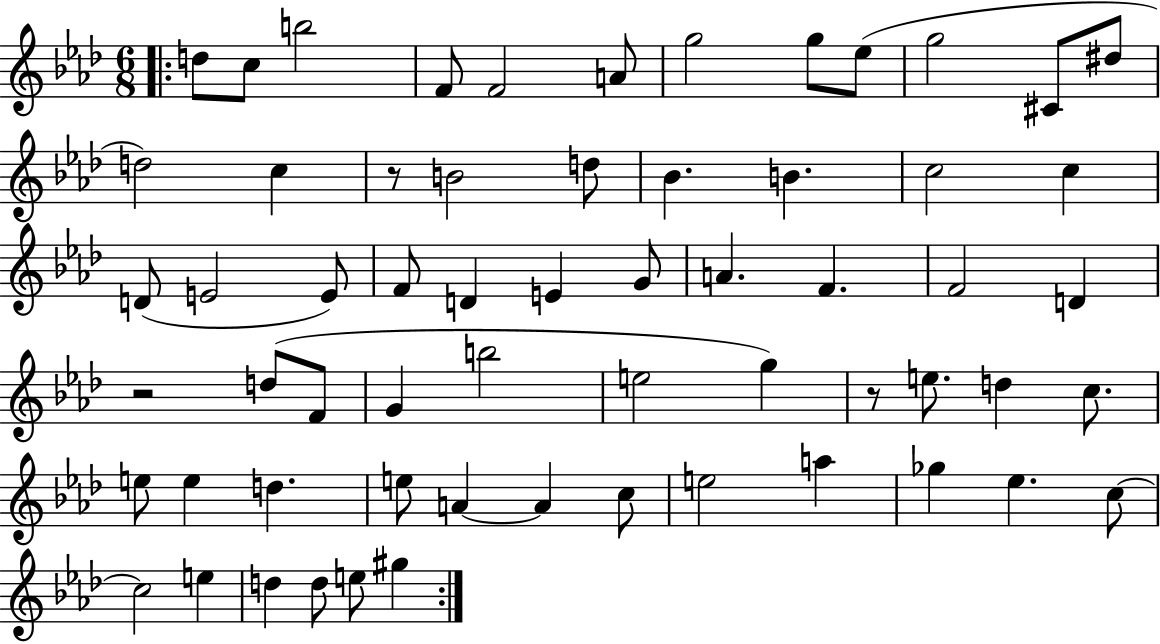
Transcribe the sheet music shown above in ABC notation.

X:1
T:
M:6/8
L:1/8
K:Ab
|: =d c =b4 | F F4 =A | g4 g (e | g4 ^C ^d |
=d4) c2 | z =B4 =d | B3 =B3 | c4 c2 |
(=D =E4 =E) | F =D2 =E2 G | =A3 F3 | F4 =D2 |
z4 (=d F | G2 =b4 | =e4 g2) | z =e3/2 =d2 c3/2 |
=e =e2 =d3 | =e =A2- =A2 c | =e4 =a2 | _g2 e3 c- |
c4 =e2 | =d2 =d =e ^g2 :|